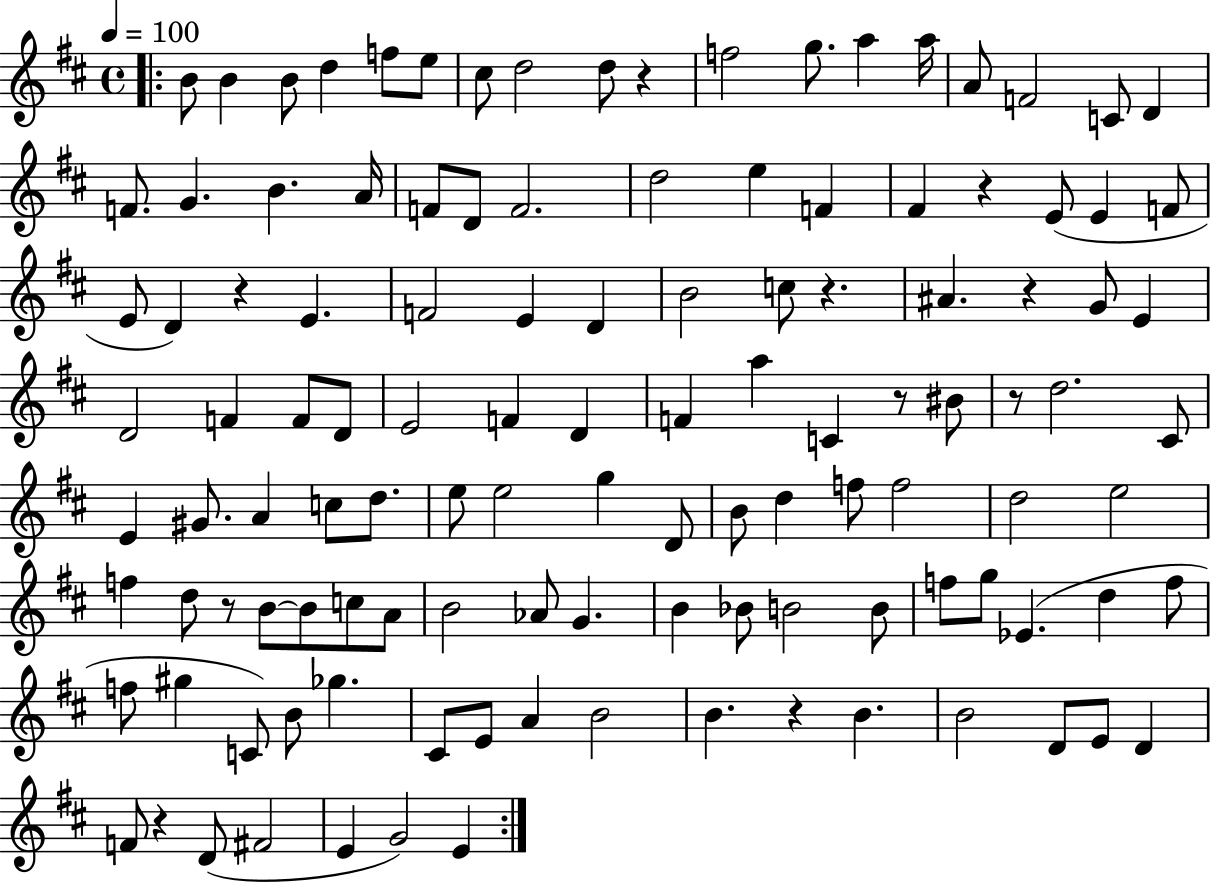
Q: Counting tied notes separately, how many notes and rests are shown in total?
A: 119